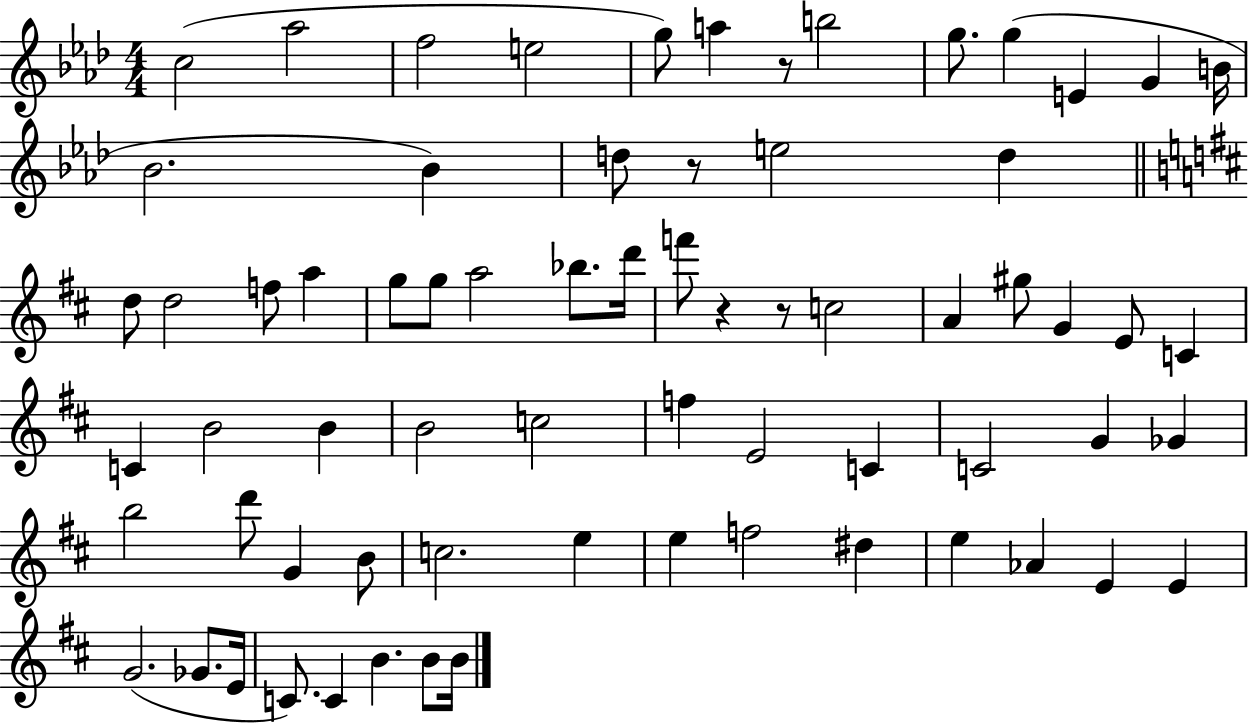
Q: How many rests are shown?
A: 4